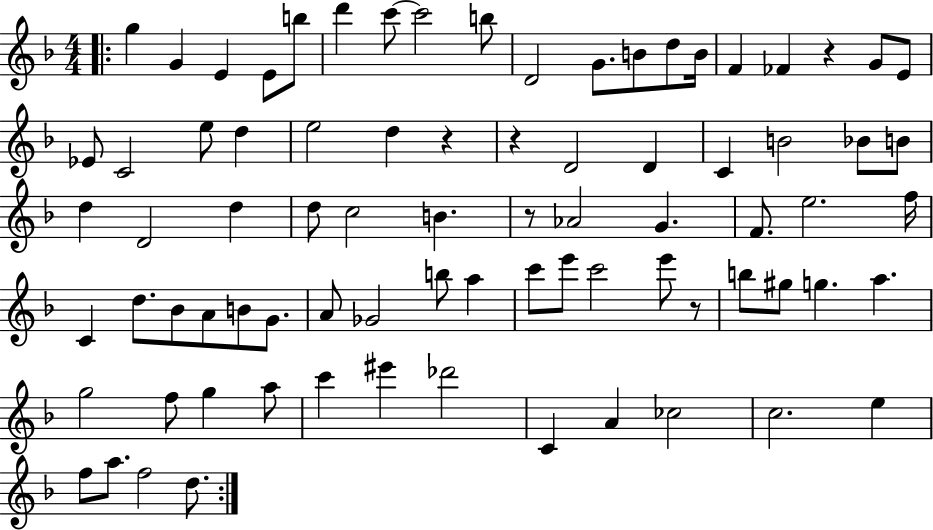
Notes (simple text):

G5/q G4/q E4/q E4/e B5/e D6/q C6/e C6/h B5/e D4/h G4/e. B4/e D5/e B4/s F4/q Fb4/q R/q G4/e E4/e Eb4/e C4/h E5/e D5/q E5/h D5/q R/q R/q D4/h D4/q C4/q B4/h Bb4/e B4/e D5/q D4/h D5/q D5/e C5/h B4/q. R/e Ab4/h G4/q. F4/e. E5/h. F5/s C4/q D5/e. Bb4/e A4/e B4/e G4/e. A4/e Gb4/h B5/e A5/q C6/e E6/e C6/h E6/e R/e B5/e G#5/e G5/q. A5/q. G5/h F5/e G5/q A5/e C6/q E#6/q Db6/h C4/q A4/q Cb5/h C5/h. E5/q F5/e A5/e. F5/h D5/e.